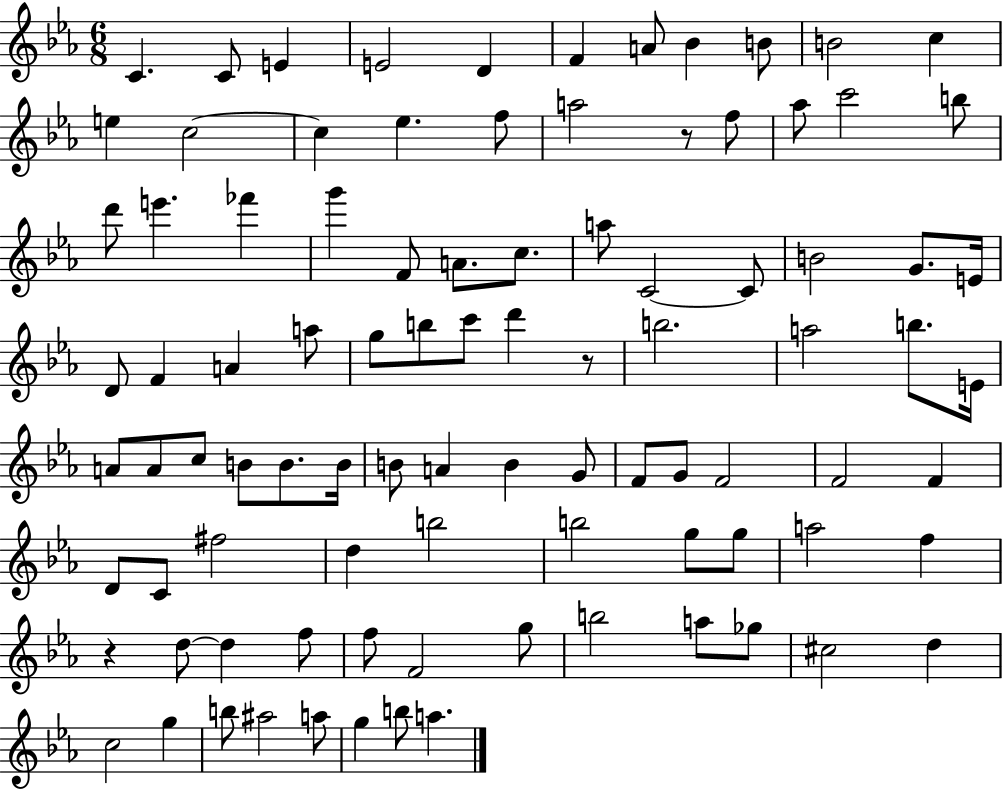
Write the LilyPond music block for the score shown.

{
  \clef treble
  \numericTimeSignature
  \time 6/8
  \key ees \major
  c'4. c'8 e'4 | e'2 d'4 | f'4 a'8 bes'4 b'8 | b'2 c''4 | \break e''4 c''2~ | c''4 ees''4. f''8 | a''2 r8 f''8 | aes''8 c'''2 b''8 | \break d'''8 e'''4. fes'''4 | g'''4 f'8 a'8. c''8. | a''8 c'2~ c'8 | b'2 g'8. e'16 | \break d'8 f'4 a'4 a''8 | g''8 b''8 c'''8 d'''4 r8 | b''2. | a''2 b''8. e'16 | \break a'8 a'8 c''8 b'8 b'8. b'16 | b'8 a'4 b'4 g'8 | f'8 g'8 f'2 | f'2 f'4 | \break d'8 c'8 fis''2 | d''4 b''2 | b''2 g''8 g''8 | a''2 f''4 | \break r4 d''8~ d''4 f''8 | f''8 f'2 g''8 | b''2 a''8 ges''8 | cis''2 d''4 | \break c''2 g''4 | b''8 ais''2 a''8 | g''4 b''8 a''4. | \bar "|."
}